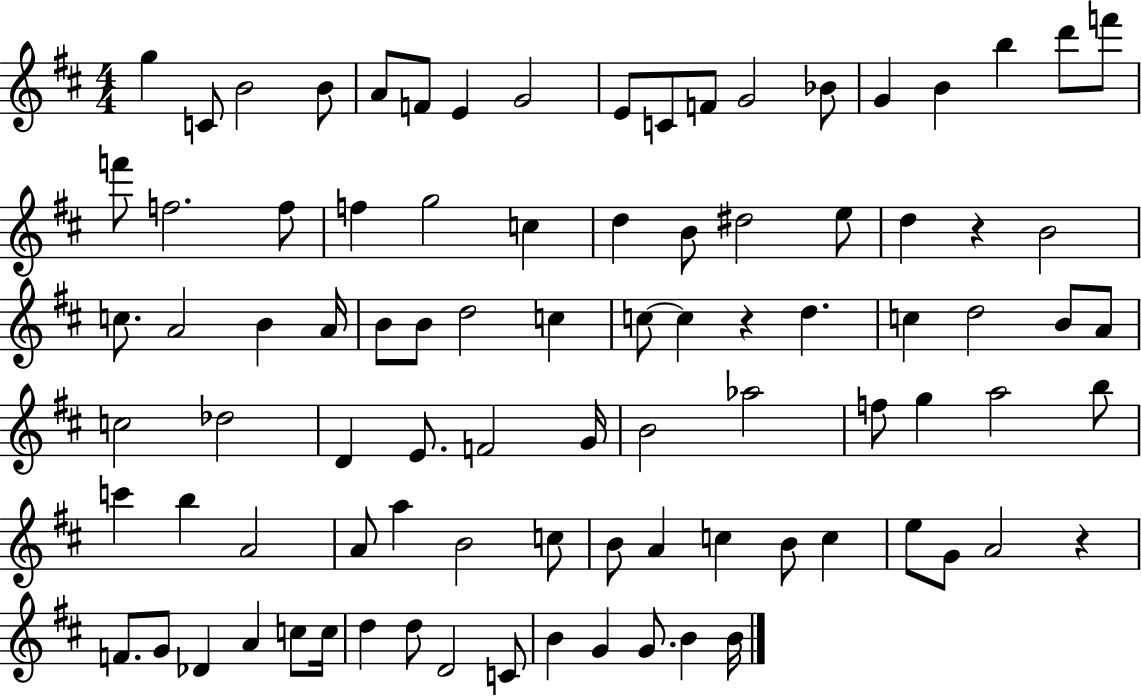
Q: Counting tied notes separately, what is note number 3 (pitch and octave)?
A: B4